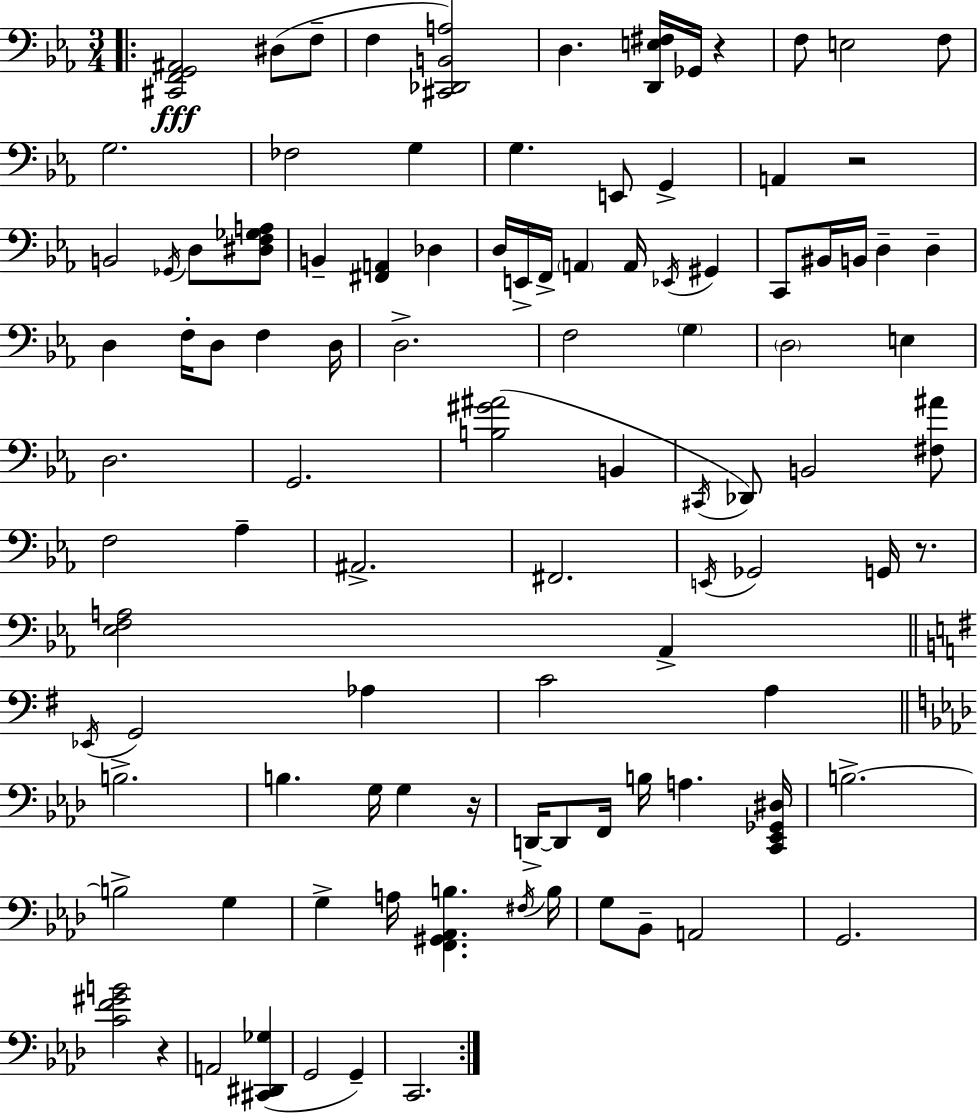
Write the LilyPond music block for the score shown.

{
  \clef bass
  \numericTimeSignature
  \time 3/4
  \key c \minor
  \repeat volta 2 { \bar ".|:" <cis, f, g, ais,>2\fff dis8( f8-- | f4 <cis, des, b, a>2) | d4. <d, e fis>16 ges,16 r4 | f8 e2 f8 | \break g2. | fes2 g4 | g4. e,8 g,4-> | a,4 r2 | \break b,2 \acciaccatura { ges,16 } d8 <dis f ges a>8 | b,4-- <fis, a,>4 des4 | d16 e,16-> f,16-> \parenthesize a,4 a,16 \acciaccatura { ees,16 } gis,4 | c,8 bis,16 b,16 d4-- d4-- | \break d4 f16-. d8 f4 d16 | d2.-> | f2 \parenthesize g4 | \parenthesize d2 e4 | \break d2. | g,2. | <b gis' ais'>2( b,4 | \acciaccatura { cis,16 } des,8) b,2 <fis ais'>8 | \break f2 aes4-- | ais,2.-> | fis,2. | \acciaccatura { e,16 } ges,2 g,16 r8. | \break <ees f a>2 aes,4-> | \bar "||" \break \key g \major \acciaccatura { ees,16 } g,2 aes4 | c'2 a4 | \bar "||" \break \key aes \major b2.-> | b4. g16 g4 r16 | d,16->~ d,8 f,16 b16 a4. <c, ees, ges, dis>16 | b2.->~ | \break b2-> g4 | g4-> a16 <f, gis, aes, b>4. \acciaccatura { fis16 } b16 | g8 bes,8-- a,2 | g,2. | \break <c' f' gis' b'>2 r4 | a,2 <cis, dis, ges>4( | g,2 g,4--) | c,2. | \break }
}